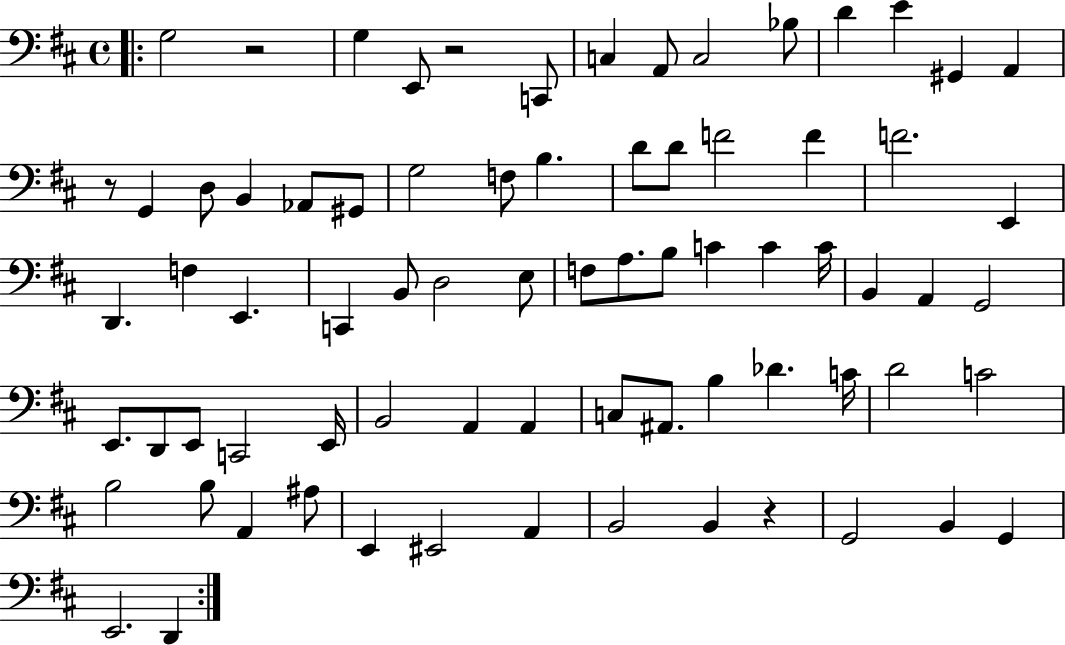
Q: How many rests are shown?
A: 4